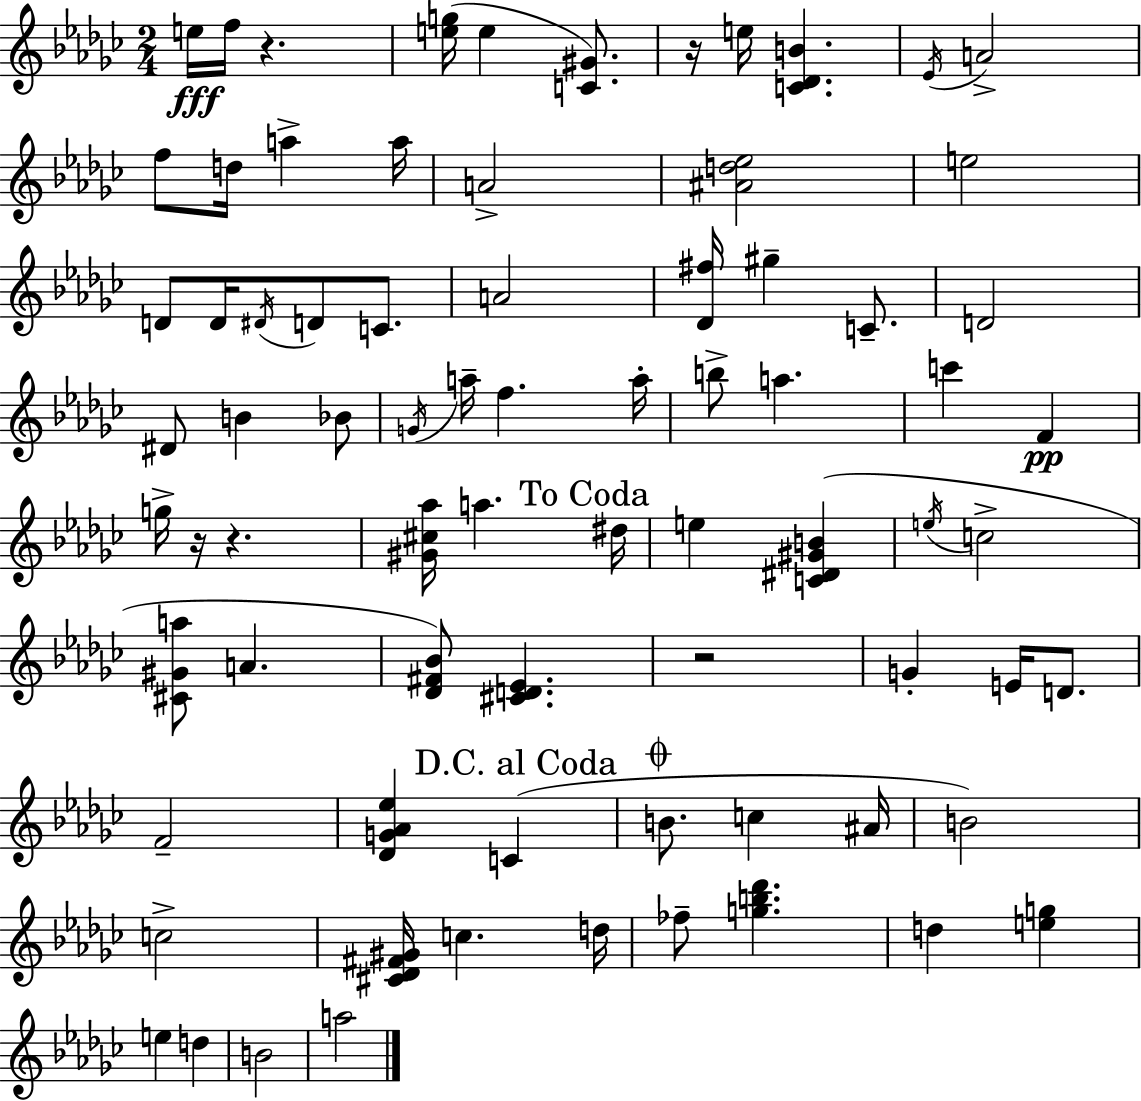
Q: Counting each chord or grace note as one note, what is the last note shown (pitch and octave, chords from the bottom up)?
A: A5